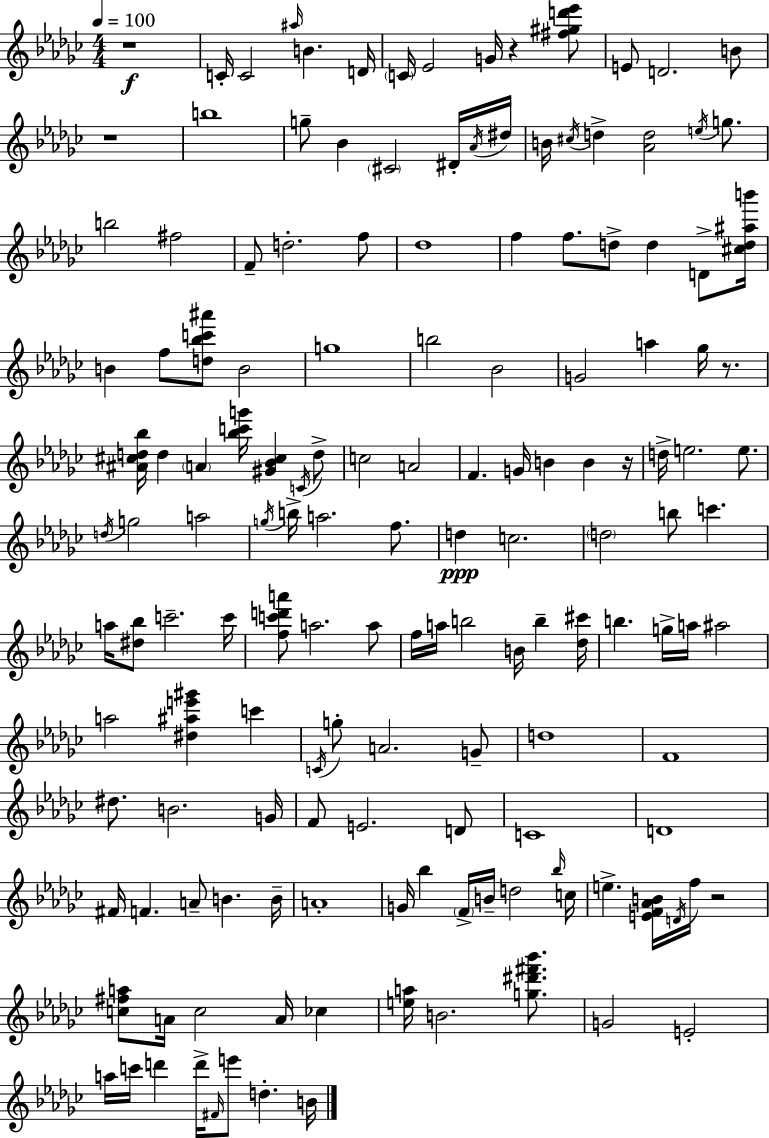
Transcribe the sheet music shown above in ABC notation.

X:1
T:
M:4/4
L:1/8
Q:1/4=100
K:Ebm
!f!z8 | .=C/2 =C4 {^a/2} =B3 =D/2 | =C/2 E4 =G/2 z2 [^f^g=d'e'] | =E =D6 =B |
z8 | =b8 | !tenuto!=g B2 ^C4 .^D/2 {/A/2} ^d/2 | =B/2 {/^c/2} !accent!=d2 [A=d]4 {/=e/2} =g3/2 |
=b4 ^f4 | !tenuto!F .=d6 f | d8 | f2 f3/2 !accent!=d =d2 !accent!=D [^c=d^a=b']/2 |
=B2 f [=d_b=c'^a'] =B4 | =g8 | =b4 _B4 | =G4 =a2 _g/2 z3/2 |
[^A^c=db]/2 =d2 =A2 [b=c'=g']/2 [^GB^c]2 {/=C/2} !accent!=d | =c4 =A4 | F3 =G/2 =B2 =B2 z/2 | !accent!=d/2 =e6 =e3/2 |
{/=d/2} =g4 =a4 | {/=g/2} !accent!=b/2 =a6 f3/2 | !ppp!=d2 =c6 | =d4 =b =c'3 |
=a/2 [^db] !tenuto!=c'6 =c'/2 | [f=c'=d'=a'] =a6 =a | f/2 =a/2 =b4 =B/2 !tenuto!=b2 [d^c']/2 | =b3 !accent!=g/2 =a/2 ^a4 |
=a4 [^d^a=e'^g']2 =c'2 | {/=C/2} .=g =A6 !tenuto!=G | =d8 | F8 |
^d3/2 =B6 =G/2 | F =E6 =D | =C8 | =D8 |
^F/2 =F3 !tenuto!=A =B3 !tenuto!=B/2 | .=A8 | =G/2 b2 !accent!F/2 !tenuto!=B/2 =d4 {_b/2} =c/2 | !accent!=e3 [=EFA=B]/2 {/=D/2} f/2 z4 |
[=c^f=a] =A/2 =c4 =A/2 _c2 | [=e=a]/2 =B6 [=g^d'^f'_b']3/2 | =G4 .=E4 | =a/2 =c'/2 =d'2 !accent!=d'/2 {^F/2} =e' .=d3 =B/2 |]